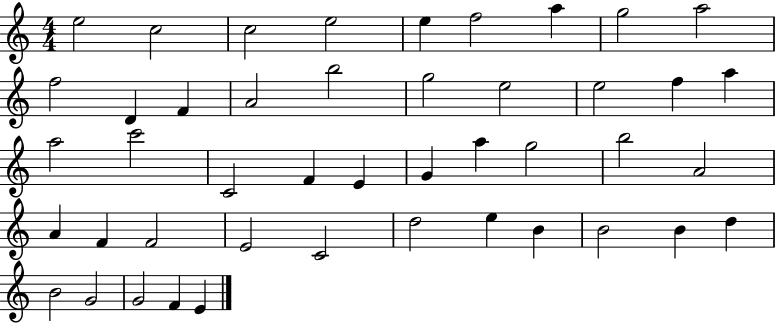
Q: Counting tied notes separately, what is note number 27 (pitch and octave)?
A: G5